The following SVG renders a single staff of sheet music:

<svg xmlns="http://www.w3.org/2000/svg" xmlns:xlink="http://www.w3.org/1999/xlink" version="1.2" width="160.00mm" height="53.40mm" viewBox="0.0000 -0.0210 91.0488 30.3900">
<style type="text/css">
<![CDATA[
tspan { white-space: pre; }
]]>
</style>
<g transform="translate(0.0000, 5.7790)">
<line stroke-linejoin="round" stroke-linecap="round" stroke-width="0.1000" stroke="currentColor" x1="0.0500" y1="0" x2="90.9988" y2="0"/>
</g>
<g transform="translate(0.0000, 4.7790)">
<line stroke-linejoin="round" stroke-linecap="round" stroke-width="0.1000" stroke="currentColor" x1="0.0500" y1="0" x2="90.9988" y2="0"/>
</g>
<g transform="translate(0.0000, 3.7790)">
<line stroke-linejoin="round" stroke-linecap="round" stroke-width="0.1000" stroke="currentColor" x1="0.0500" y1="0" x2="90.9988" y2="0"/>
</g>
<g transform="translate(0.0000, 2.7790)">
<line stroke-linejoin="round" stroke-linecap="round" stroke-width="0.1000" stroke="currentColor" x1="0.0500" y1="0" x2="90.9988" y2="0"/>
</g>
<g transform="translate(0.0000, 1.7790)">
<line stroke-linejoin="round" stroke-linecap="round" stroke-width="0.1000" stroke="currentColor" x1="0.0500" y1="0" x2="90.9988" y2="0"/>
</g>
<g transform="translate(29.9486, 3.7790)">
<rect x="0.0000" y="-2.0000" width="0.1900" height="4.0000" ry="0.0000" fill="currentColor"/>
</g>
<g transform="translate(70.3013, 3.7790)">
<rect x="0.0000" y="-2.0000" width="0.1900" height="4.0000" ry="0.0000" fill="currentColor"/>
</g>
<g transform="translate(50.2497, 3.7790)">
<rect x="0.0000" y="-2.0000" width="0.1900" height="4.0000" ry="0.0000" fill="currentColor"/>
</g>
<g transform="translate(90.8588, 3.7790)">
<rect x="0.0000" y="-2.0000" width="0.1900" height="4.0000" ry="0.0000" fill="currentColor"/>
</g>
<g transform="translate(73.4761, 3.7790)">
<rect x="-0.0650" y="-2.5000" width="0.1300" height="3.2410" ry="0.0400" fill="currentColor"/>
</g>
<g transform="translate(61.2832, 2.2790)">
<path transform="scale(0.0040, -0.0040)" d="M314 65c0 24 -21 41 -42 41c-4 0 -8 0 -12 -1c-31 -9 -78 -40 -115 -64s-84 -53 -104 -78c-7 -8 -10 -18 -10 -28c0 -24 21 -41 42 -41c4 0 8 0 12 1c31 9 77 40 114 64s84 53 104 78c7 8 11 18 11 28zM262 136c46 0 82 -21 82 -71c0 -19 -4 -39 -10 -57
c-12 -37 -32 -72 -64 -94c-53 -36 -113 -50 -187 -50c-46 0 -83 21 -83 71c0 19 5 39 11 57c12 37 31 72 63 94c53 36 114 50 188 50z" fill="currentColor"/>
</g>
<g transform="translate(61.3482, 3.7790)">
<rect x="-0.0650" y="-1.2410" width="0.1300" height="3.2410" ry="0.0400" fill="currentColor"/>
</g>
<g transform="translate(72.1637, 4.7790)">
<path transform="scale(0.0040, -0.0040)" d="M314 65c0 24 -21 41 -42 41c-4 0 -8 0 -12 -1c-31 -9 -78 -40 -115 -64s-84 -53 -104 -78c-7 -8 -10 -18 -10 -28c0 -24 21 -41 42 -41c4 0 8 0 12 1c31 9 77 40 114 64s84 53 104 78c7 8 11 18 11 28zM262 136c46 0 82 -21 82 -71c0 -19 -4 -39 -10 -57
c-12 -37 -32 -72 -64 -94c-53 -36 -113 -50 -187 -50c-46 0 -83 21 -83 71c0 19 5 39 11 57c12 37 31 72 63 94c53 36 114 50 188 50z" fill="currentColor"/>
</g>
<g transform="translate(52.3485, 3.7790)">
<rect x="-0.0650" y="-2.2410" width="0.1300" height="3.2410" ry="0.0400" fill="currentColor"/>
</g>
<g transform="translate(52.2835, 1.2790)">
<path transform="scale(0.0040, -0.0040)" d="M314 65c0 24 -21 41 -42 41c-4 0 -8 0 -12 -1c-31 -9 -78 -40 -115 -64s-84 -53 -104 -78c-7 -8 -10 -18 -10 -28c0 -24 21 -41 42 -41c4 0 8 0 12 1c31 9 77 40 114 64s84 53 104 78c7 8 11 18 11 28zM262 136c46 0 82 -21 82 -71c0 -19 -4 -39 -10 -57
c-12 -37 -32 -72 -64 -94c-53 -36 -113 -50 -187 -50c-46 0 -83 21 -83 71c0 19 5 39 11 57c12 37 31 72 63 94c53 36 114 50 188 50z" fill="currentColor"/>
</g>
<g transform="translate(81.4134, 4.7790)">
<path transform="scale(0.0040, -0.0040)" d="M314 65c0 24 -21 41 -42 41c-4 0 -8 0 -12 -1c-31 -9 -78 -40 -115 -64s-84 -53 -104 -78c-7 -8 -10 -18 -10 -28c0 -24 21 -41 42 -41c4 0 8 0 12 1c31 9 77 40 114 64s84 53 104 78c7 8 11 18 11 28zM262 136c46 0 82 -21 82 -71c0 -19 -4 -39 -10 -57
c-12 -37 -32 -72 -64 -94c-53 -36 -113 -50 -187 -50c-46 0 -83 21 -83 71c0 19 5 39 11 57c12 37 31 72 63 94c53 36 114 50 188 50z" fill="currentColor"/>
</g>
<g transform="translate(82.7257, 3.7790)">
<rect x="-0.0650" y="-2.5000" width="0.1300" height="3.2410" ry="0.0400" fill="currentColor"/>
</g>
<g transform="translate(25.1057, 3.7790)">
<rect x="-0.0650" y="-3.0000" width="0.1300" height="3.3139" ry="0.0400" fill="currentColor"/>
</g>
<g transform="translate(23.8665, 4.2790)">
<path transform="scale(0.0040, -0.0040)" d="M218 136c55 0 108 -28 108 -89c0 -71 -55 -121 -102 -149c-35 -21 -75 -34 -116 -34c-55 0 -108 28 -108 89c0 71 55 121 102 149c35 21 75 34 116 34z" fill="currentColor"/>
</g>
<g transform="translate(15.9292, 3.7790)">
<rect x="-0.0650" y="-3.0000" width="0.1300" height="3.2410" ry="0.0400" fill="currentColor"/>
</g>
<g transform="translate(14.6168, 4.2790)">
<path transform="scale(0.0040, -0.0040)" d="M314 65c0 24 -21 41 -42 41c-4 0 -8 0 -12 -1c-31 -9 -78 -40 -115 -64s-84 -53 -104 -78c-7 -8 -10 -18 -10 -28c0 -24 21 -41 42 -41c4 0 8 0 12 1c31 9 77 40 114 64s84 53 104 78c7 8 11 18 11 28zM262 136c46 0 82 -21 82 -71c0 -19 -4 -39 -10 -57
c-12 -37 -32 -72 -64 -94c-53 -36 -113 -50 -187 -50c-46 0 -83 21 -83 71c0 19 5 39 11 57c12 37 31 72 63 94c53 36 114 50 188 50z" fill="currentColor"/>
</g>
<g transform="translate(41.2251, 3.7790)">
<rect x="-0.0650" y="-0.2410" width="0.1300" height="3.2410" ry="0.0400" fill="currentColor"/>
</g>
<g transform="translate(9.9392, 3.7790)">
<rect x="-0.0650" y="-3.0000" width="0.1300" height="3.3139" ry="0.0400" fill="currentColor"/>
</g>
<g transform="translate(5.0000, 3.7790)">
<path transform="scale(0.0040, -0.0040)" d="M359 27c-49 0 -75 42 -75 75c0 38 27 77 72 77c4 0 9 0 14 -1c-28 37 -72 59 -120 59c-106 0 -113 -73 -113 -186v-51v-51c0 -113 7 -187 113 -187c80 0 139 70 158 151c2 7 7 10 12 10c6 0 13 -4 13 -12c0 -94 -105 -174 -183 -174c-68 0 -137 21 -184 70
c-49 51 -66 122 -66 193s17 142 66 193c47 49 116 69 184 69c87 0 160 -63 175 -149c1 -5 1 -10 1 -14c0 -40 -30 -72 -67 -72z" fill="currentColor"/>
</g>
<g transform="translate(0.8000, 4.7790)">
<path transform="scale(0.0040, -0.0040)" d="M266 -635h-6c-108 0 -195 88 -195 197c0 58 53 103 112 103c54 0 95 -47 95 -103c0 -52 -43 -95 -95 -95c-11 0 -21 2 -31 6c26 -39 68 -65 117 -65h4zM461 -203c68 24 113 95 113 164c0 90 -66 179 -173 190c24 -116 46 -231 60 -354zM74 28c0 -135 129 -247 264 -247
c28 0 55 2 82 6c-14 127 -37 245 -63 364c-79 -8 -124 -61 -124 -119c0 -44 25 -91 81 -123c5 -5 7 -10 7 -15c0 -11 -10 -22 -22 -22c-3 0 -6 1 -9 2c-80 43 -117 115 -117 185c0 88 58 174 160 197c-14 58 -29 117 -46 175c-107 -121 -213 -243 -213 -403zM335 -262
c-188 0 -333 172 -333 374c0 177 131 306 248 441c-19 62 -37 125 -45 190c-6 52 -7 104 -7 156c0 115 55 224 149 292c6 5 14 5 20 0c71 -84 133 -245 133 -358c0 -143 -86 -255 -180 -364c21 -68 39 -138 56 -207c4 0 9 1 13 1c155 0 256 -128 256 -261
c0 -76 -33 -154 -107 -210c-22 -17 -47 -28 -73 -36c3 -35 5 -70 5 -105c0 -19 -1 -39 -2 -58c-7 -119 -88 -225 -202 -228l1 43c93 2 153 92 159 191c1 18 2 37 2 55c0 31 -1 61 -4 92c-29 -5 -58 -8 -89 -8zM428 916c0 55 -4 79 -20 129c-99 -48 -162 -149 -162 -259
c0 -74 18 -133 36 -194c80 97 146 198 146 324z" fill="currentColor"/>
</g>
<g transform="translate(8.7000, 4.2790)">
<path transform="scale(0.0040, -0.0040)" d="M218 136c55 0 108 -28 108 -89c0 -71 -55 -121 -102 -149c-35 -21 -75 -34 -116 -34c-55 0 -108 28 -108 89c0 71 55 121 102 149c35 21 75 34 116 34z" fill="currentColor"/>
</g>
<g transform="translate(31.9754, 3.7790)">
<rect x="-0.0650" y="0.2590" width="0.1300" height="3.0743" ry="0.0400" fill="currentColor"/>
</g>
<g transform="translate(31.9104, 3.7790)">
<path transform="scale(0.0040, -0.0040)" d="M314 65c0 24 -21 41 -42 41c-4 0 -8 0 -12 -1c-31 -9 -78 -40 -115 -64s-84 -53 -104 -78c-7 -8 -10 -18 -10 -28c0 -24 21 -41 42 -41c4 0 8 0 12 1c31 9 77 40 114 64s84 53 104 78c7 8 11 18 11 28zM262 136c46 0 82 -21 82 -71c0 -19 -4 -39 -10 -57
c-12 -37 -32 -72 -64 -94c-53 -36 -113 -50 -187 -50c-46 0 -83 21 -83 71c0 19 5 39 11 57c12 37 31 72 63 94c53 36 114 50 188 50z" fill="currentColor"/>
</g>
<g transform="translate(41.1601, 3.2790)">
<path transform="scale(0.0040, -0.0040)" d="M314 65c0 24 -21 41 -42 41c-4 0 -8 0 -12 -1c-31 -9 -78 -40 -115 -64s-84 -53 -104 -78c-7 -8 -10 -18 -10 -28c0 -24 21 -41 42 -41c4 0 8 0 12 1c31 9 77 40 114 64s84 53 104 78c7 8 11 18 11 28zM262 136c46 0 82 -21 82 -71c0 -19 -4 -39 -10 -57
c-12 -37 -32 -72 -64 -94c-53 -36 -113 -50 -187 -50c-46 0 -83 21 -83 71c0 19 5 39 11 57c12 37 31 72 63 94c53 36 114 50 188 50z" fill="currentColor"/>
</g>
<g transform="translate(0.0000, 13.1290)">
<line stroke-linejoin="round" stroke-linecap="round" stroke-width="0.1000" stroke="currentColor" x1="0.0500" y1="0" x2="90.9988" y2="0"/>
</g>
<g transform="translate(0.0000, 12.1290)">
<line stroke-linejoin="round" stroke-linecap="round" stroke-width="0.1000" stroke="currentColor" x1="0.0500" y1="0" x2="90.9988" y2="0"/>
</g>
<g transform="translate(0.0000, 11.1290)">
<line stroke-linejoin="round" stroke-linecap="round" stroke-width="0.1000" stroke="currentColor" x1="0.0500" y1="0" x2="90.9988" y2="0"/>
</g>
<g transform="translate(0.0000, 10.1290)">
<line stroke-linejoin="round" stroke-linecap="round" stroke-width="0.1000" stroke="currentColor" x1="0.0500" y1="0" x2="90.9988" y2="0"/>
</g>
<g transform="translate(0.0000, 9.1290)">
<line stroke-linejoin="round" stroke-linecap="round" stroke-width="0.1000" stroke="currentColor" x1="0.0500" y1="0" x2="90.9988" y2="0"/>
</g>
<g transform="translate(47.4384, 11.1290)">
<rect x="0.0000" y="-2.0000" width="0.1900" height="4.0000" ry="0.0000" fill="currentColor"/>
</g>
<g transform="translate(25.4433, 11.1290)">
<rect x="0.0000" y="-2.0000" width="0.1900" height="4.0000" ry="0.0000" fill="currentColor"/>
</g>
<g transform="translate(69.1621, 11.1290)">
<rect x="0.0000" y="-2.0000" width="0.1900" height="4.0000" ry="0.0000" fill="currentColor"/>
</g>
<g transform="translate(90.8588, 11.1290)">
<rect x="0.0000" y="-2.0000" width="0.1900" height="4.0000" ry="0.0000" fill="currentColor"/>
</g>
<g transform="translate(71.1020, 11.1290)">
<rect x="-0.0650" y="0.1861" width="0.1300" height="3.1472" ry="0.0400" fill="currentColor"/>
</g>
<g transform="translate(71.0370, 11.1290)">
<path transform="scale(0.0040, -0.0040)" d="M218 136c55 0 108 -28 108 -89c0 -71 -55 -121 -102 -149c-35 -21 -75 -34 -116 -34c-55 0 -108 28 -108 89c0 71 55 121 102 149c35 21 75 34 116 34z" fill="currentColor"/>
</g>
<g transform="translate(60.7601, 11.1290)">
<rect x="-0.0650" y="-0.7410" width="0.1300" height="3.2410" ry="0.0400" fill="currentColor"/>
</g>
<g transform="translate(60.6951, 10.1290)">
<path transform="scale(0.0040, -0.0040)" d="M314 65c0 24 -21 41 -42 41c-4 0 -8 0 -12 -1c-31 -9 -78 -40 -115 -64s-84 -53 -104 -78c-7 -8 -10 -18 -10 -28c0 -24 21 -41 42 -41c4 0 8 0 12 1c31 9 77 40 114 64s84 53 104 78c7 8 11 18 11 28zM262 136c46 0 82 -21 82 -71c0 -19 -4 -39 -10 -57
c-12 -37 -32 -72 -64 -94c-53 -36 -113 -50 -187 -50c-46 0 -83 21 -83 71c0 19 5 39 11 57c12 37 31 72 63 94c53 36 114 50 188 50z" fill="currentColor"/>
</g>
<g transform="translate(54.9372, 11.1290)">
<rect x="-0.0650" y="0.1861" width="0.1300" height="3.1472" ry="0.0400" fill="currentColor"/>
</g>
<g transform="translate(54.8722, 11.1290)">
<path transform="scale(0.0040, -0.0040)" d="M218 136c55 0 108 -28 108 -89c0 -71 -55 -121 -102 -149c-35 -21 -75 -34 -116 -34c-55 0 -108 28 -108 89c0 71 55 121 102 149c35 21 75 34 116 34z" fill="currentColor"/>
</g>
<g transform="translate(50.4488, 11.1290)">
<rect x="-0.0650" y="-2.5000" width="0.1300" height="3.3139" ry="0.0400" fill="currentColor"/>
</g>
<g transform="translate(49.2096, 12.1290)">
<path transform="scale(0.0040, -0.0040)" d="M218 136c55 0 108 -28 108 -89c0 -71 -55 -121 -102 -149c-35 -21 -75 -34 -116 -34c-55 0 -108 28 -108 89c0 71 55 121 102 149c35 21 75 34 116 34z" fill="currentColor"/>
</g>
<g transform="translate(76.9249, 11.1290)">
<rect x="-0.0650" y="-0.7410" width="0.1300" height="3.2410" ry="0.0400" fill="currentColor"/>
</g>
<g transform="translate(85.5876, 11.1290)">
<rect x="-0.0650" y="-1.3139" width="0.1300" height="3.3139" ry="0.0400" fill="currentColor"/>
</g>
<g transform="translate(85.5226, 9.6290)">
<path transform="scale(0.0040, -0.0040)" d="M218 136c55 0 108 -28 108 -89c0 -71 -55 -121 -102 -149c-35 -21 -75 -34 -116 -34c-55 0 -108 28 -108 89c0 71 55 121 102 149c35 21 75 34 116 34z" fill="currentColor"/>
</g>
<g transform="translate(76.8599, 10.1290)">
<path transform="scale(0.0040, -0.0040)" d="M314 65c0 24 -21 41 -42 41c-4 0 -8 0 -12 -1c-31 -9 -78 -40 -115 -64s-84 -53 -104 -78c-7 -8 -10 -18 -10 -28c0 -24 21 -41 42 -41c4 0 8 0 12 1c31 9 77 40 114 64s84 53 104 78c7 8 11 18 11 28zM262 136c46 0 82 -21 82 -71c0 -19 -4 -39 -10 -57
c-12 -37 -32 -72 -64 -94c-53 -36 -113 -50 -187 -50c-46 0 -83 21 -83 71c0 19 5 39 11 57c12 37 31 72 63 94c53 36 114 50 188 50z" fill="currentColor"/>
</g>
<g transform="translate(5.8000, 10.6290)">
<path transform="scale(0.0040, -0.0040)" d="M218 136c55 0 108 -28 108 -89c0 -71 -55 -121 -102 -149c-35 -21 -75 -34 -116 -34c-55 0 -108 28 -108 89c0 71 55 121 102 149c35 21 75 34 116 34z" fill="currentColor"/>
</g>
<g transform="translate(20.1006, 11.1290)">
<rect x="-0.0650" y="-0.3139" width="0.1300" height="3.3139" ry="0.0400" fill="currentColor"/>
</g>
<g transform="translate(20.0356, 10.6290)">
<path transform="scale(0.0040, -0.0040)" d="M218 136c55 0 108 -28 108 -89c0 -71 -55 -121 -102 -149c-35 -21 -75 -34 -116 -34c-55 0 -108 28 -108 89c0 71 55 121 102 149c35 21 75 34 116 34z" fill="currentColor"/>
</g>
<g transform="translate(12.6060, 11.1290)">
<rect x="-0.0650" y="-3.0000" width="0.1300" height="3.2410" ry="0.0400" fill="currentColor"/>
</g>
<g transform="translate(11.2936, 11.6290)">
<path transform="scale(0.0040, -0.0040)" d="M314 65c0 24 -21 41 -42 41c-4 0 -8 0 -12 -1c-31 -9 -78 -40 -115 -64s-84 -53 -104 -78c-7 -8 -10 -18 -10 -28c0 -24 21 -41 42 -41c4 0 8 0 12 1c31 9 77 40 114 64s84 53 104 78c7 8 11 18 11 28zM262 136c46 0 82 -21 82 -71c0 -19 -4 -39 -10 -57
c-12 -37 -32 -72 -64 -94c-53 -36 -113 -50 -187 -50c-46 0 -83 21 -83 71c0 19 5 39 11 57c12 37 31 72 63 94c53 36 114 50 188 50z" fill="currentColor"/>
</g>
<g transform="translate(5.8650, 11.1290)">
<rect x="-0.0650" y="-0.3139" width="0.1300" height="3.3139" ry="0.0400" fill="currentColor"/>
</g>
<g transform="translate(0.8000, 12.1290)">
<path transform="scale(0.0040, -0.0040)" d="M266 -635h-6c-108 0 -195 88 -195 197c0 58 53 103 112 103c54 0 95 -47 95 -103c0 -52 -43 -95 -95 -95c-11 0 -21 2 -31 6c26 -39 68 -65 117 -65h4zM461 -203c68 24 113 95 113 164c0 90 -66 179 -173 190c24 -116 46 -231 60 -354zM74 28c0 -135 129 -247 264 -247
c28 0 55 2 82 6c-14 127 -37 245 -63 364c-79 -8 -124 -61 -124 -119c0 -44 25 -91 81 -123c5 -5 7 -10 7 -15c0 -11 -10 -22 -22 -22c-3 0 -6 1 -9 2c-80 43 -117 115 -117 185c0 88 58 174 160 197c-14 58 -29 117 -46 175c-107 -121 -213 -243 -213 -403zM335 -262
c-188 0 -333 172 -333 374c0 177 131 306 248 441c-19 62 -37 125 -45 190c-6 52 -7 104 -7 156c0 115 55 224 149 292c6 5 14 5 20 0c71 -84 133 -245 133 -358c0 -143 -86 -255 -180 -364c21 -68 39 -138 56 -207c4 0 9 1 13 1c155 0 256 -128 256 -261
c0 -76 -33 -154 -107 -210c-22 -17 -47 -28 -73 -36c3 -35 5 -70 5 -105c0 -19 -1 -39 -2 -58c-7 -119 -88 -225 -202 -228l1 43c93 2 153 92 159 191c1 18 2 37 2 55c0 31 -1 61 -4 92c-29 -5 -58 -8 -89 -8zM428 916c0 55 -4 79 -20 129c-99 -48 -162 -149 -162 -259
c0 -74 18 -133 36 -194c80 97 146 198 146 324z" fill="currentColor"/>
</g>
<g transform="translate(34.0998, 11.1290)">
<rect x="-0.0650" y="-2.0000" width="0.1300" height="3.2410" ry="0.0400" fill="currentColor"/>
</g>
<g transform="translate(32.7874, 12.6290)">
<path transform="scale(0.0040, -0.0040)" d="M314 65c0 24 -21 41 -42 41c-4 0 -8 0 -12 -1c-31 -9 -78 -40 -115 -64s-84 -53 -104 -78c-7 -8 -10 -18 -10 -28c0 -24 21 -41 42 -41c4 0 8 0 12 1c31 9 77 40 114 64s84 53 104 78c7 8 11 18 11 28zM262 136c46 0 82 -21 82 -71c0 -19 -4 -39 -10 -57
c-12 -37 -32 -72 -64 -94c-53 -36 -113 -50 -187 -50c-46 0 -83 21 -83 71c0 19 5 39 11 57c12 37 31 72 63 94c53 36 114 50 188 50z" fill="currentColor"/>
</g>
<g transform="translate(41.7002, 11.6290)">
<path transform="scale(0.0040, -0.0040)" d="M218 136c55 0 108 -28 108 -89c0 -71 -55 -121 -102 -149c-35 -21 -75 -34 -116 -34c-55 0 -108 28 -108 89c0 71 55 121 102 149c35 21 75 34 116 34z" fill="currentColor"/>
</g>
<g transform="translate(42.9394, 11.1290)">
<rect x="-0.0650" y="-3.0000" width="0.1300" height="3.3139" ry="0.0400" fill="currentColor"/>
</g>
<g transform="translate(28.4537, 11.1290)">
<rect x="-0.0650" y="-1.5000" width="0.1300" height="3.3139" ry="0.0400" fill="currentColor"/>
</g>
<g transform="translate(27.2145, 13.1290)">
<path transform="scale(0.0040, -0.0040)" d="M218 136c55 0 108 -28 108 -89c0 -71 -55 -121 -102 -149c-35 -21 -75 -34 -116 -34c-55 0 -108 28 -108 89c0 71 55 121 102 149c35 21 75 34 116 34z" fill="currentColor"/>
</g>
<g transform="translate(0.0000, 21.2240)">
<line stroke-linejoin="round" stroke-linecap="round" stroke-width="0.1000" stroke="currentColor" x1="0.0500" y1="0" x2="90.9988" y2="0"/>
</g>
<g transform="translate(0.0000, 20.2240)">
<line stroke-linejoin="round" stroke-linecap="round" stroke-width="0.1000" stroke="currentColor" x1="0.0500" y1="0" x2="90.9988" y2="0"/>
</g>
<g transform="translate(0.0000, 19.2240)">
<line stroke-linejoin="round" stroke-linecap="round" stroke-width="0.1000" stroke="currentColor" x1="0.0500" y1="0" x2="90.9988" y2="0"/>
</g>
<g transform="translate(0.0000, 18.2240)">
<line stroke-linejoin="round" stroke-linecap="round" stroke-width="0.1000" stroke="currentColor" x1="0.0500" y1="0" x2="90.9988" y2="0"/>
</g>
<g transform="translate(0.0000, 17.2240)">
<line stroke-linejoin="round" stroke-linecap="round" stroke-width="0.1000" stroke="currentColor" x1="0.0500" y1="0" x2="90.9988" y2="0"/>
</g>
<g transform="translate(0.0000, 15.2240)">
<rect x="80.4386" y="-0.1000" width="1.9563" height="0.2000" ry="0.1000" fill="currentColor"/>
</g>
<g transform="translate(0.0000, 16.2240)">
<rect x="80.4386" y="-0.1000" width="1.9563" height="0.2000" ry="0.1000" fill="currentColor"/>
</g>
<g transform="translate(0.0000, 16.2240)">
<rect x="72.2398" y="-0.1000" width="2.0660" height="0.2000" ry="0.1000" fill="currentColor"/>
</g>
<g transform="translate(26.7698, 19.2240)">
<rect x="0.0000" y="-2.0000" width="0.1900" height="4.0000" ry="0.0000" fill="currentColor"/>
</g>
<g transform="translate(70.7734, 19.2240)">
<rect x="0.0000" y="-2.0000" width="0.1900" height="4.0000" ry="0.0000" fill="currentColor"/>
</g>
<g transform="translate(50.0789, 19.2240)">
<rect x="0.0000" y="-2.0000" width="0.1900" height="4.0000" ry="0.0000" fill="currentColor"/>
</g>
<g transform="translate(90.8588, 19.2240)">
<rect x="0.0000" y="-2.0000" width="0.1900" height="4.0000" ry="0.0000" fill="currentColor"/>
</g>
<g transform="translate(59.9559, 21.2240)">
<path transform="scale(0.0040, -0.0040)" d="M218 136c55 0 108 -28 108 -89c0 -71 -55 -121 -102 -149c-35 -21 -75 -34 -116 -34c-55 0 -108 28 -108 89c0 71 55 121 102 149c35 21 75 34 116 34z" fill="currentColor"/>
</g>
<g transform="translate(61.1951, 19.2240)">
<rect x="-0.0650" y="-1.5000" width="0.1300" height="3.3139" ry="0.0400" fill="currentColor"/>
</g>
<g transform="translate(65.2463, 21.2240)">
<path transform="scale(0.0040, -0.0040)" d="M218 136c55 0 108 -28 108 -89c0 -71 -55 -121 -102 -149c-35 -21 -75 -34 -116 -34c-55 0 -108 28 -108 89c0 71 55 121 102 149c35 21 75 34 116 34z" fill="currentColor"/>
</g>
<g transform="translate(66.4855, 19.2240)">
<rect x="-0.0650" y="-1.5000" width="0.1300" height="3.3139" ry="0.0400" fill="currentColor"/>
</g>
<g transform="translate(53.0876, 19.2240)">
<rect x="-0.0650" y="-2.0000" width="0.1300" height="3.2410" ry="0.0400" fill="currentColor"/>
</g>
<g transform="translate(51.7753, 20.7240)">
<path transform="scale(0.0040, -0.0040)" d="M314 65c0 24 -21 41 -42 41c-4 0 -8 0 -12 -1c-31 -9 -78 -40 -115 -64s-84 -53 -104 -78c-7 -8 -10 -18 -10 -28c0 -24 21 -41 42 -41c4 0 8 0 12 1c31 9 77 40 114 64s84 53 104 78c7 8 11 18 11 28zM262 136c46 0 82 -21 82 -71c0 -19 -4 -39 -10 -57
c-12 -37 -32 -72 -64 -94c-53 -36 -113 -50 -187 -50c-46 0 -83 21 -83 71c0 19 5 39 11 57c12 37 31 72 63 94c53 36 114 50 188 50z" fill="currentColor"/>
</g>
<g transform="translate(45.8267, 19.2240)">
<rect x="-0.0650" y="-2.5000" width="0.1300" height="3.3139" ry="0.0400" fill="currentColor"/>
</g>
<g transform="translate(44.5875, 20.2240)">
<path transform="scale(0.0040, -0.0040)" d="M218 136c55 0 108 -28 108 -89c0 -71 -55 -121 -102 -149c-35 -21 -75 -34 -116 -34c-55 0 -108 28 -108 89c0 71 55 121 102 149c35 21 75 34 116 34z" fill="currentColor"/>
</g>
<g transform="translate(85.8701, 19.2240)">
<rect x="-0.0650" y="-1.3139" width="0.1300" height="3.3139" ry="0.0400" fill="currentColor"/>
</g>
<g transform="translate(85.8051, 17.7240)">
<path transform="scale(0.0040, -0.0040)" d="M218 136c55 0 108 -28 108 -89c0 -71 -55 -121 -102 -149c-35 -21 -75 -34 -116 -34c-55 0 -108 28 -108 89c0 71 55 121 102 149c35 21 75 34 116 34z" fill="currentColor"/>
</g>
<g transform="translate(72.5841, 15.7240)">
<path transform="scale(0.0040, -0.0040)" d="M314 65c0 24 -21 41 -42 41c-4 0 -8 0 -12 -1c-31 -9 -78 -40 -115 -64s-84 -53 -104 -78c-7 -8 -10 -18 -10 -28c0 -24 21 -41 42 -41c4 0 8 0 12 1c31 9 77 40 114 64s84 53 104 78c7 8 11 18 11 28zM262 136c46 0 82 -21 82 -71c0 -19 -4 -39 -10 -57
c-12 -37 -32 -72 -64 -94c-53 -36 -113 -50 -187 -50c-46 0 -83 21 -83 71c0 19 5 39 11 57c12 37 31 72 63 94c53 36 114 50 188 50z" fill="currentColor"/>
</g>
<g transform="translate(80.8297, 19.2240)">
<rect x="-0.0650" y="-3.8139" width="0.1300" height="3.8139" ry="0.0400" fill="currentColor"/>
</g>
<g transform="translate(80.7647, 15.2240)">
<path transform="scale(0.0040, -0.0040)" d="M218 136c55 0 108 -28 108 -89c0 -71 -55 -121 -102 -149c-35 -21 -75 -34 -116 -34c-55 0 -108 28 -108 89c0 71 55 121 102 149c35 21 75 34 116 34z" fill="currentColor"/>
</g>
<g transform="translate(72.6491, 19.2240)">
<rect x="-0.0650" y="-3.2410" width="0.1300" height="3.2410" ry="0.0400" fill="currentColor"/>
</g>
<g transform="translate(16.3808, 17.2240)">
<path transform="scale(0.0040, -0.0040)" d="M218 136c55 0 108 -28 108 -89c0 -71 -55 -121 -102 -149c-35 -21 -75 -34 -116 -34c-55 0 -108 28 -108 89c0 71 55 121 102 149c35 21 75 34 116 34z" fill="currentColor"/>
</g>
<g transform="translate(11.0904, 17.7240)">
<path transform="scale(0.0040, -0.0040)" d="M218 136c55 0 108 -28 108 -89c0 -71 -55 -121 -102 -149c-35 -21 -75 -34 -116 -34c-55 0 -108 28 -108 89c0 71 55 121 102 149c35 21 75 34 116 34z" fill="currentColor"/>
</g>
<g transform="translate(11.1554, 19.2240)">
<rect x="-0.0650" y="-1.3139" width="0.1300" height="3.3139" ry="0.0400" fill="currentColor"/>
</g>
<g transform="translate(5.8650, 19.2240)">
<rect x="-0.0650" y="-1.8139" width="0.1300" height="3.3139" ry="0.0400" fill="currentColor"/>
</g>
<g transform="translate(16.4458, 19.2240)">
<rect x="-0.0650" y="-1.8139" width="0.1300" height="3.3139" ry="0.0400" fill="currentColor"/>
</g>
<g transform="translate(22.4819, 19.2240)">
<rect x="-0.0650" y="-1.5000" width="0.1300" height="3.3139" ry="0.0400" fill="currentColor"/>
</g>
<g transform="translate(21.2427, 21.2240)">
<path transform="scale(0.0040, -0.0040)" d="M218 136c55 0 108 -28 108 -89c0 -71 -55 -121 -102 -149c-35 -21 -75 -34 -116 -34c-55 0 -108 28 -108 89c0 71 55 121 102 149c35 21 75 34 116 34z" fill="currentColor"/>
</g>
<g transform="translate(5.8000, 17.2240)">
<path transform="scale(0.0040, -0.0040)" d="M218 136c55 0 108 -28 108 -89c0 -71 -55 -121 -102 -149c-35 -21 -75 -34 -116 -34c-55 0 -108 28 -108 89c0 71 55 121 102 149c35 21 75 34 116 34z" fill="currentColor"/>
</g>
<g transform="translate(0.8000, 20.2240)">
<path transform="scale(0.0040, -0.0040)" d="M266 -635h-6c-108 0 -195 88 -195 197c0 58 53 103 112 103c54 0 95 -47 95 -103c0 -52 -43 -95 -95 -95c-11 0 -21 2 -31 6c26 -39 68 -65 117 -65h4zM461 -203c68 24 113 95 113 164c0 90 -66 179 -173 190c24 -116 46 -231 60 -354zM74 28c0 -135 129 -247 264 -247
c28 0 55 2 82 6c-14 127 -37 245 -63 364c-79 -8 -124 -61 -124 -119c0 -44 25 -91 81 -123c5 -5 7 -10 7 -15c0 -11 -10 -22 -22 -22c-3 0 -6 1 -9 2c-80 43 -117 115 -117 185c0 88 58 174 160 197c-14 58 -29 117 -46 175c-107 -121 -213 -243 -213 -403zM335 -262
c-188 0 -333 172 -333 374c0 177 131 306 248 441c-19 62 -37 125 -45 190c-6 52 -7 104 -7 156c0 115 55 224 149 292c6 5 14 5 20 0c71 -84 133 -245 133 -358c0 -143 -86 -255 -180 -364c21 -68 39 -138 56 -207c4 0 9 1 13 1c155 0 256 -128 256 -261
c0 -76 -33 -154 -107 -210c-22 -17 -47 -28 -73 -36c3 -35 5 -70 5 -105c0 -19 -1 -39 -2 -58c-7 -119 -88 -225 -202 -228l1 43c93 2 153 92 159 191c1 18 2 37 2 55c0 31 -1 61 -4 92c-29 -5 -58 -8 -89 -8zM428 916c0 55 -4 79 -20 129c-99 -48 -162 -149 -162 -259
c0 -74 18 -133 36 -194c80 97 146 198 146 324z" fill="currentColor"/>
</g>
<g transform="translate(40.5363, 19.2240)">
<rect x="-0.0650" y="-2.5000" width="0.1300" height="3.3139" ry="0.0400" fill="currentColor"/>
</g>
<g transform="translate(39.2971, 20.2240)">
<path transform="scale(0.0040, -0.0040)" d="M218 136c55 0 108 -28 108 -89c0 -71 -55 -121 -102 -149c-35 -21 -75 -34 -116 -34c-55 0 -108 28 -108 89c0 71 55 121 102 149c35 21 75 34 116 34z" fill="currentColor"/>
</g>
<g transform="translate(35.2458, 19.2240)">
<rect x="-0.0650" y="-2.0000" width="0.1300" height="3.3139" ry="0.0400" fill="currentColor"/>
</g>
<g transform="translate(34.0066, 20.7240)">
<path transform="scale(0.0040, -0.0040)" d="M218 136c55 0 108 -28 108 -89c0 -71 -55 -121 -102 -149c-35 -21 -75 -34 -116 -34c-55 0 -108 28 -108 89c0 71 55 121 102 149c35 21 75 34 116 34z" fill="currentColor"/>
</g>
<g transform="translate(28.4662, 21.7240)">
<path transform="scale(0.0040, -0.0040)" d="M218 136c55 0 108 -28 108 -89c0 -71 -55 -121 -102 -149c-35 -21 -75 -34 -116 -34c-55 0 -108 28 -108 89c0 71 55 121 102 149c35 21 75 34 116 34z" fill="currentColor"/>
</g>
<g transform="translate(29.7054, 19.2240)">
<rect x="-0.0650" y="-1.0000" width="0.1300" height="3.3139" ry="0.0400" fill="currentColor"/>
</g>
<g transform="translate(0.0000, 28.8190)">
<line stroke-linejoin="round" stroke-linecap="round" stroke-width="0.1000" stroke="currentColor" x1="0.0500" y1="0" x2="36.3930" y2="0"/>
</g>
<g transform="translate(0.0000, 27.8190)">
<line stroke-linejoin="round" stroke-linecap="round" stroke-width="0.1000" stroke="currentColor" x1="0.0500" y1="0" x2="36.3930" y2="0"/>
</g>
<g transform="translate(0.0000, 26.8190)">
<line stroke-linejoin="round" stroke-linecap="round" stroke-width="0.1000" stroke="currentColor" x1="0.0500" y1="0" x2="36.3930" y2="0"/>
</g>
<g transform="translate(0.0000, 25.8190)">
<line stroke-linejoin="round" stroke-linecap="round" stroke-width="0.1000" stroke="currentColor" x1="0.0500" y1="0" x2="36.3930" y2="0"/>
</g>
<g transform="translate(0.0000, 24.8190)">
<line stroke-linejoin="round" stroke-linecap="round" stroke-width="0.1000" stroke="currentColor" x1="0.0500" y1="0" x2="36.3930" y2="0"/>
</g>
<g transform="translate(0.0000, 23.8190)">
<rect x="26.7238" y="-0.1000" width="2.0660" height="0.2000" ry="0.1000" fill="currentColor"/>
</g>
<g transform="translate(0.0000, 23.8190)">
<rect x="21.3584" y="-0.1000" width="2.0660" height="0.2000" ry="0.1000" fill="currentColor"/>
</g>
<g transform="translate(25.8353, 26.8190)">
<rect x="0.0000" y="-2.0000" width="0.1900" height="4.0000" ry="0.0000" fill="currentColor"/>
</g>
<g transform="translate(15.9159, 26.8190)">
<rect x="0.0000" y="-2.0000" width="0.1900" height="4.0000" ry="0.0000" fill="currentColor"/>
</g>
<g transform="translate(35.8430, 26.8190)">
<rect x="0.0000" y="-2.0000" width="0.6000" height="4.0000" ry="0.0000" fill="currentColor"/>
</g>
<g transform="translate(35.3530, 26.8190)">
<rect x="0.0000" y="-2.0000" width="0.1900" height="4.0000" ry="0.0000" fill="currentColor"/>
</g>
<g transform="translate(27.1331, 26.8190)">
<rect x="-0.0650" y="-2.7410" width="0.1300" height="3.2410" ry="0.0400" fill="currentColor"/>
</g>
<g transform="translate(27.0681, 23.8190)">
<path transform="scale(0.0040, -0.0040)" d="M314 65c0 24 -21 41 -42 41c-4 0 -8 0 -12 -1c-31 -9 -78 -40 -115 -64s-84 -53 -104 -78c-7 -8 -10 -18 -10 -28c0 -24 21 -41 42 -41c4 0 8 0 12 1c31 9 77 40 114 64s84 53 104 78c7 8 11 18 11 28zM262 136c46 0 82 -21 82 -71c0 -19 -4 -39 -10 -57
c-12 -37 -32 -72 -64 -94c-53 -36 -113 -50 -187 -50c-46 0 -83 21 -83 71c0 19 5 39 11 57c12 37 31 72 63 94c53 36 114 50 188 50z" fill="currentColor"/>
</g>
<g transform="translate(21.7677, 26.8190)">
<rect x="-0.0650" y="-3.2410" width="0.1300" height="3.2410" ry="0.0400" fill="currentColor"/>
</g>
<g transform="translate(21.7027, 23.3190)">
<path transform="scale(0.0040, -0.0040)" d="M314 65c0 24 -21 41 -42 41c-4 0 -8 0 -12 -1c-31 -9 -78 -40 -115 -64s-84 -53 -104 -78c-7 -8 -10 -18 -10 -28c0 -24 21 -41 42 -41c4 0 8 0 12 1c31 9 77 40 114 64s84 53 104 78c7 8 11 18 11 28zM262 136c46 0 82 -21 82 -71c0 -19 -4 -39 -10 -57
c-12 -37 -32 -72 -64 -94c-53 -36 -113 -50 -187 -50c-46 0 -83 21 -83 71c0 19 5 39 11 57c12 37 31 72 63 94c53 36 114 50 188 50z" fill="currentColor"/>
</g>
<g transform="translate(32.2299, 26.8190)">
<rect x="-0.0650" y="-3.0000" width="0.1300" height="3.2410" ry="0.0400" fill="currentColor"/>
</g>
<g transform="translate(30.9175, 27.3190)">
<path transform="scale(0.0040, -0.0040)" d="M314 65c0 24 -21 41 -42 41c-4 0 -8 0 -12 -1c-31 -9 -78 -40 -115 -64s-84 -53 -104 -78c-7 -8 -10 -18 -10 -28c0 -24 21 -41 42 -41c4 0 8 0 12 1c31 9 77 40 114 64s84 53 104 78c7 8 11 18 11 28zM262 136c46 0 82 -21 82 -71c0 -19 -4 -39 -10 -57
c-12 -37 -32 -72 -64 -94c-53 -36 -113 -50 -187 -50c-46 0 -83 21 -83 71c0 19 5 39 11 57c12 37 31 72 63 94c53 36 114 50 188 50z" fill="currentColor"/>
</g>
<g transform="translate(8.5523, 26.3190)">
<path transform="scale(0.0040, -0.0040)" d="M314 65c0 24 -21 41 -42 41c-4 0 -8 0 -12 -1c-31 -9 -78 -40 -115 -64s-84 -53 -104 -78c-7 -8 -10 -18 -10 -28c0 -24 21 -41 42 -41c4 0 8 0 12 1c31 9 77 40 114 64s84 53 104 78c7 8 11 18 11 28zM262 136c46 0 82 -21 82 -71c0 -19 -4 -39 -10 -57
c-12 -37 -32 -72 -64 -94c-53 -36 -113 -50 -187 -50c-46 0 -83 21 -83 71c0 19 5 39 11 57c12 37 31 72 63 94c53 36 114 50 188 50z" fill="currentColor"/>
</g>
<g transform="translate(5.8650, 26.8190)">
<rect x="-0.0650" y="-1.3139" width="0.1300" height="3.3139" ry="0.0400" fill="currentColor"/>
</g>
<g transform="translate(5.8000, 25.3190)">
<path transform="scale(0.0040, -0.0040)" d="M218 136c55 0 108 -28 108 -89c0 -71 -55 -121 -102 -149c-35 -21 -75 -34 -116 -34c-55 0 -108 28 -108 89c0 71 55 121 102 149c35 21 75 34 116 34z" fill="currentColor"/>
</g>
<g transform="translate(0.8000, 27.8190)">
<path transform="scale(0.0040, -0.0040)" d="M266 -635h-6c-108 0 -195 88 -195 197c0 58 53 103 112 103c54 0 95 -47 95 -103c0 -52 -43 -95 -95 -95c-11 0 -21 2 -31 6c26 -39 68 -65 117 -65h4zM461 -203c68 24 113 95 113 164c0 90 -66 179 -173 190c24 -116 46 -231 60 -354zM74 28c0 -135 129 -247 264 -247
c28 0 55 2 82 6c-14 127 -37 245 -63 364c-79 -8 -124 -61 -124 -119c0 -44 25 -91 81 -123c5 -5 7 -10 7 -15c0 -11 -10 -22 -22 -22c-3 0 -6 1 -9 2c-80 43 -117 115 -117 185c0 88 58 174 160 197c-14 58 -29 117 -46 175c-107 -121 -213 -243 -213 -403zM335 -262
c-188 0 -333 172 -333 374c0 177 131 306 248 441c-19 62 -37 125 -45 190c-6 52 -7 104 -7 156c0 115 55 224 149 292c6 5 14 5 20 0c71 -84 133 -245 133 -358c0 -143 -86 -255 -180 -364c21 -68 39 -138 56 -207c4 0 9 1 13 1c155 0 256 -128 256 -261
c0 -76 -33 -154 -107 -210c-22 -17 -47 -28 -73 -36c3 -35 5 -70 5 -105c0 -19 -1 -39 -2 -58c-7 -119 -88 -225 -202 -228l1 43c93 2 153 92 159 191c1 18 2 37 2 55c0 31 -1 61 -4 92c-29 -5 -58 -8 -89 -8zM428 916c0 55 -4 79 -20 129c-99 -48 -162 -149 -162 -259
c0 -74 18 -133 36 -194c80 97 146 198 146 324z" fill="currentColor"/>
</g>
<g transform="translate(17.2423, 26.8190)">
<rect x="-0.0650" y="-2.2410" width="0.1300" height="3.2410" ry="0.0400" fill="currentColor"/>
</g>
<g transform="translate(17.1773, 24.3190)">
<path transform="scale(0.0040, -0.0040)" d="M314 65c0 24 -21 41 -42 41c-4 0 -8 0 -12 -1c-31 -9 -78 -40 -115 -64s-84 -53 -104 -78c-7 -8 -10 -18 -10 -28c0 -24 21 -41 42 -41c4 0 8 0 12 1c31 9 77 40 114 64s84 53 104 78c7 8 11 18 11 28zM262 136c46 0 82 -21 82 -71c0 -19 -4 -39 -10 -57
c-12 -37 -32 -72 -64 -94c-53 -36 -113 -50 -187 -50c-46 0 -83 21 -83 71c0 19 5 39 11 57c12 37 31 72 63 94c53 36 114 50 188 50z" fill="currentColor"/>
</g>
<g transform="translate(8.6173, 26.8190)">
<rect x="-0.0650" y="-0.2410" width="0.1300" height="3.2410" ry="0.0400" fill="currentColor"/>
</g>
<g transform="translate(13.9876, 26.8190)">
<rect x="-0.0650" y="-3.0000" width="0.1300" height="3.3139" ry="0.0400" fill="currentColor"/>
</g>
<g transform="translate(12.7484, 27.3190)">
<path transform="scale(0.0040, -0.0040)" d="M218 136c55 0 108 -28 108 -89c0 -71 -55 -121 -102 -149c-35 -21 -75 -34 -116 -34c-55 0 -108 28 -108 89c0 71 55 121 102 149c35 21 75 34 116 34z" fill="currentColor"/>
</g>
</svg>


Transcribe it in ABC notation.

X:1
T:
M:C
L:1/8
K:C
A2 A4 A2 | B4 c4 | g4 e4 | G4 G4 |
c2 A4 c2 | E2 F4 A2 | G2 B2 d4 | B2 d4 e2 |
f2 e2 f2 E2 | D2 F2 G2 G2 | F4 E2 E2 | b4 c'2 e2 |
e2 c4 A2 | g4 b4 | a4 A4 |]